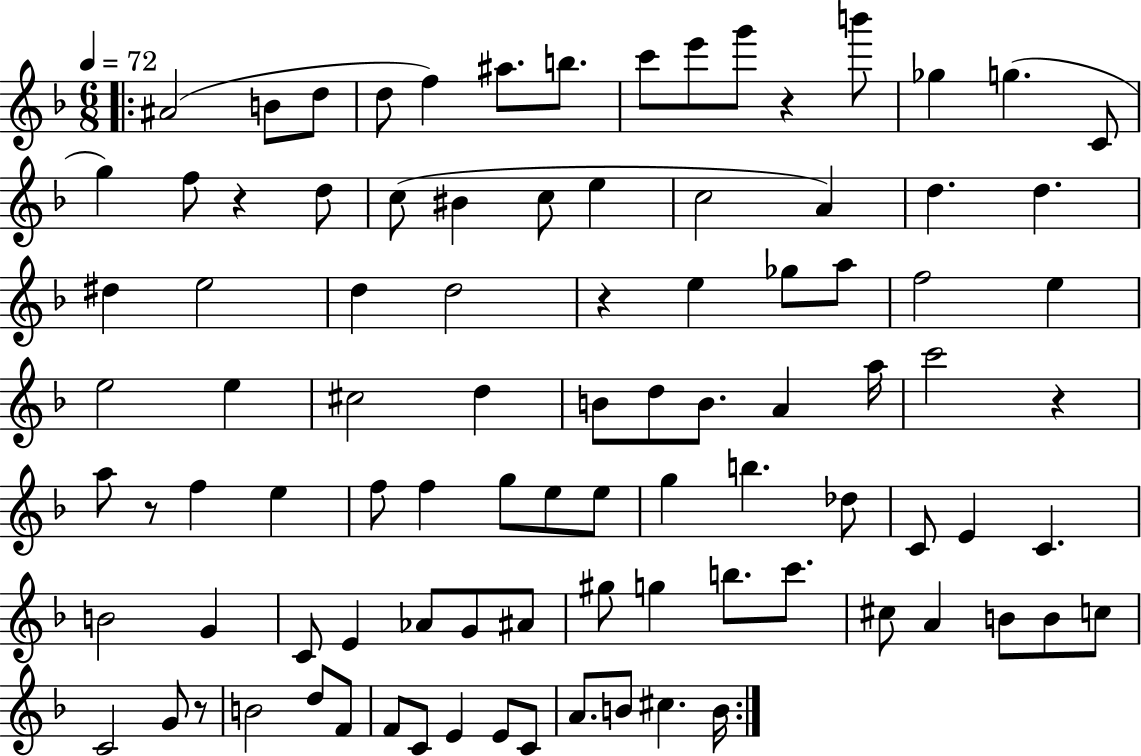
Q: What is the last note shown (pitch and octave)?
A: B4